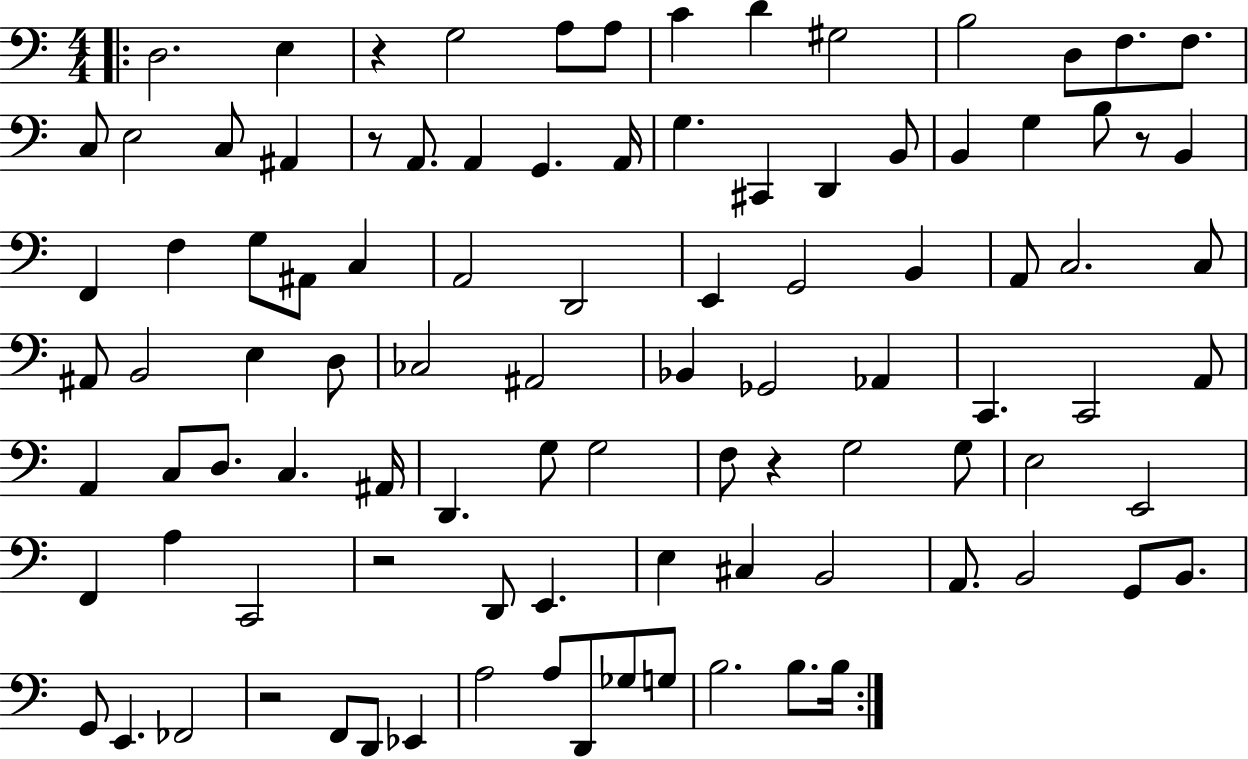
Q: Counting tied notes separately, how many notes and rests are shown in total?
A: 98